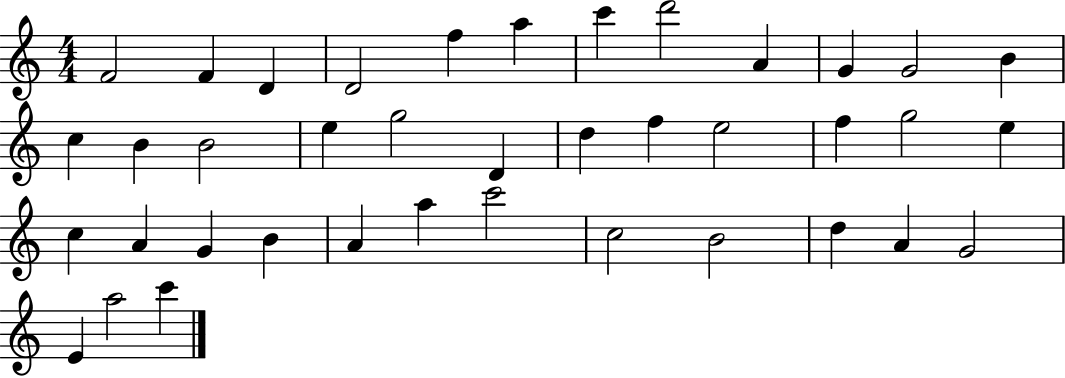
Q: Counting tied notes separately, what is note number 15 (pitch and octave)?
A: B4